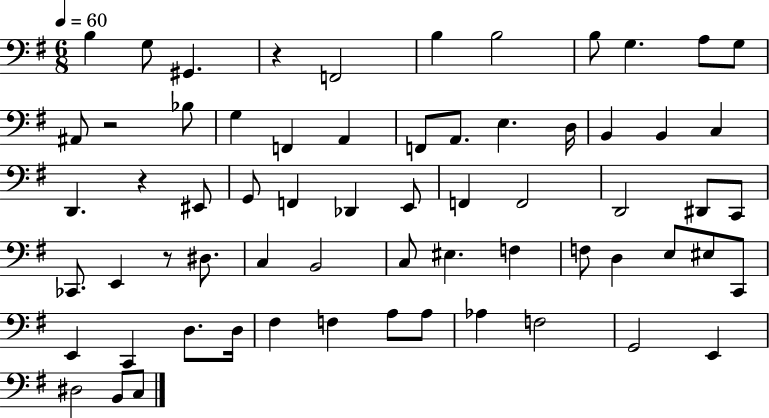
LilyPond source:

{
  \clef bass
  \numericTimeSignature
  \time 6/8
  \key g \major
  \tempo 4 = 60
  b4 g8 gis,4. | r4 f,2 | b4 b2 | b8 g4. a8 g8 | \break ais,8 r2 bes8 | g4 f,4 a,4 | f,8 a,8. e4. d16 | b,4 b,4 c4 | \break d,4. r4 eis,8 | g,8 f,4 des,4 e,8 | f,4 f,2 | d,2 dis,8 c,8 | \break ces,8. e,4 r8 dis8. | c4 b,2 | c8 eis4. f4 | f8 d4 e8 eis8 c,8 | \break e,4 c,4 d8. d16 | fis4 f4 a8 a8 | aes4 f2 | g,2 e,4 | \break dis2 b,8 c8 | \bar "|."
}